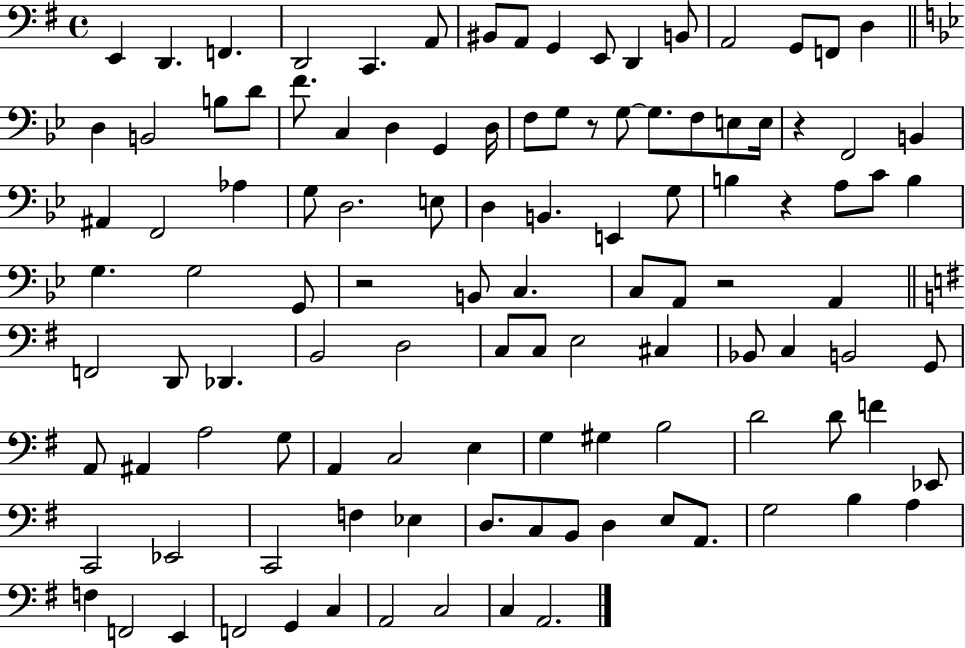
X:1
T:
M:C
L:1/8
K:G clef=bass
E,,2 D,,3 =F,,3 | D,,4 C,,3 A,, | ^B,, A,, G,,2 E,, D,,2 =B,, | A,,4 G,, =F,, D,2 ||
K:Gm clef=bass
D,2 =B,,4 =B, D | F3/2 C,2 D,2 G,,2 D,/2 | F, G, z G,- G,3/2 F, =E, =E,/2 | z2 F,,4 =B,,2 |
^A,,2 F,,4 _A,2 | G, D,6 =E, | D,2 =B,,3 =E,,2 G, | =B,2 z2 A, C =B,2 |
G,3 G,4 G,, | z4 =B,, C,3 | C, A,, z4 A,,2 ||
K:Em clef=bass
=F,,4 D,, _D,,3 | B,,4 D,4 | C, C, E,4 ^C,2 | _B,, C,2 =B,,4 G,, |
A,, ^A,,2 =A,4 G, | A,,2 C,4 E,2 | G,2 ^G,2 B,4 | D4 D =F2 _E,, |
C,,4 _E,,4 | C,,4 =F,2 _E,2 | D,3/2 C, B,, D,2 E, A,,3/2 | G,4 B,2 A,2 |
=F,2 =F,,4 E,,2 | =F,,4 G,,2 C,2 | A,,4 C,4 | C,2 A,,6 |]